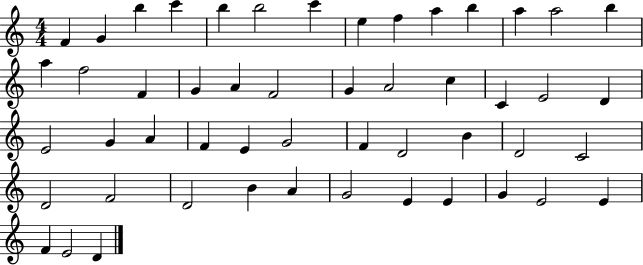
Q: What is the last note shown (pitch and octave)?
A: D4